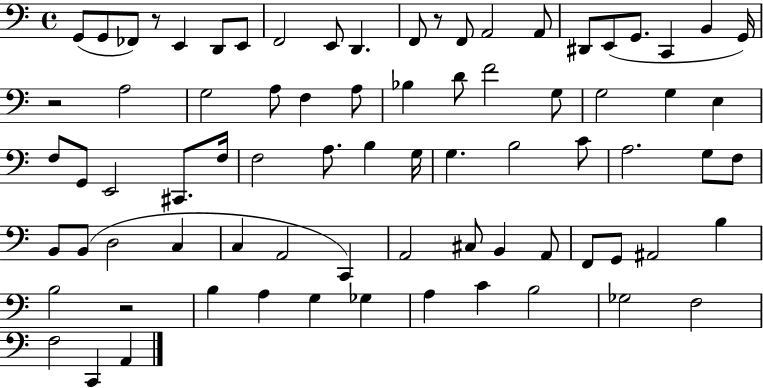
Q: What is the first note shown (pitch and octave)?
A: G2